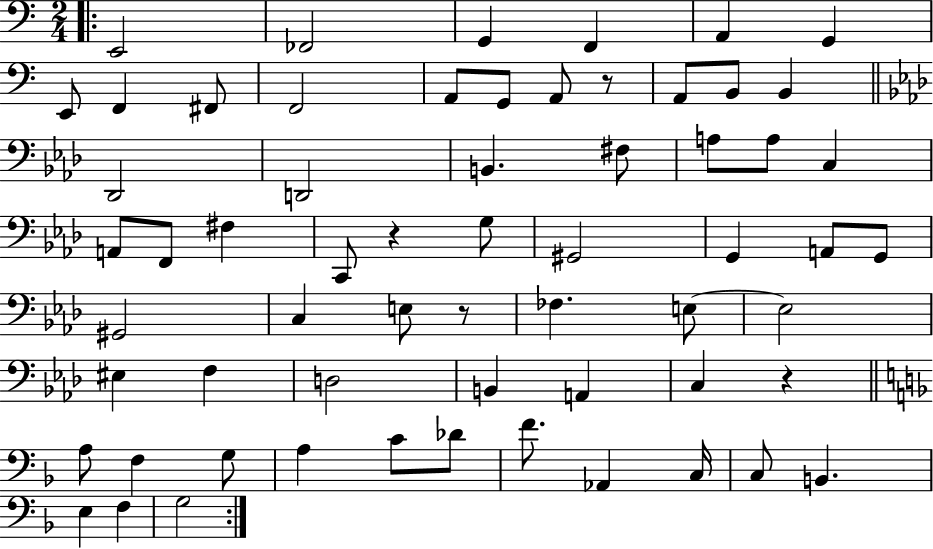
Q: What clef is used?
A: bass